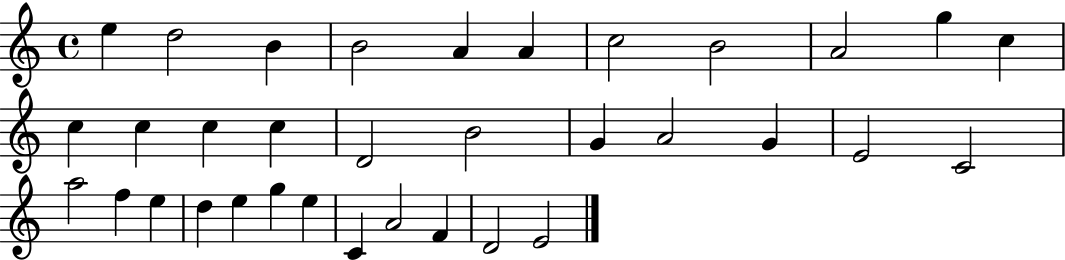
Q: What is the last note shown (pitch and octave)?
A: E4